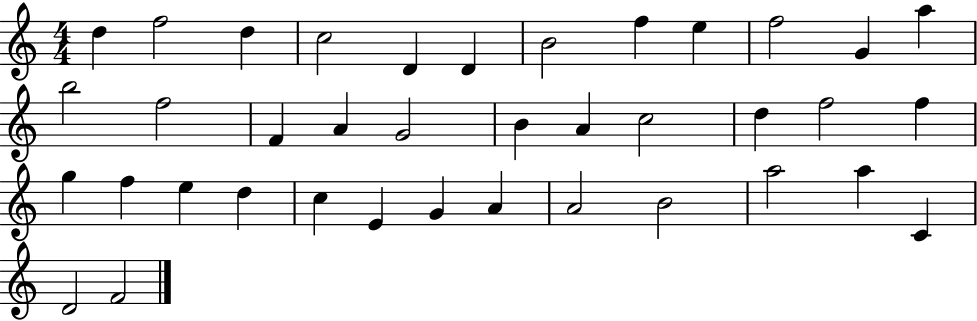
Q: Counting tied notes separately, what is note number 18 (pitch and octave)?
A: B4